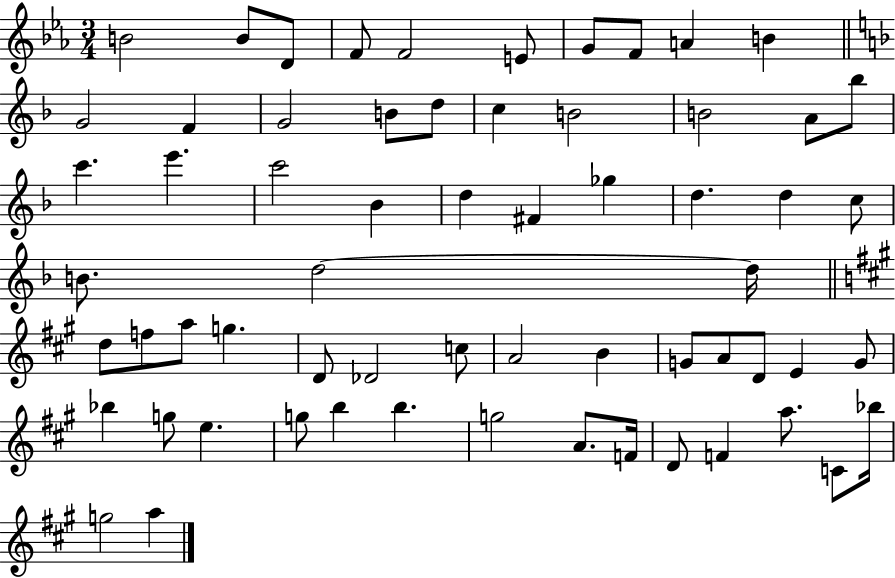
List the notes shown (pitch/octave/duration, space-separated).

B4/h B4/e D4/e F4/e F4/h E4/e G4/e F4/e A4/q B4/q G4/h F4/q G4/h B4/e D5/e C5/q B4/h B4/h A4/e Bb5/e C6/q. E6/q. C6/h Bb4/q D5/q F#4/q Gb5/q D5/q. D5/q C5/e B4/e. D5/h D5/s D5/e F5/e A5/e G5/q. D4/e Db4/h C5/e A4/h B4/q G4/e A4/e D4/e E4/q G4/e Bb5/q G5/e E5/q. G5/e B5/q B5/q. G5/h A4/e. F4/s D4/e F4/q A5/e. C4/e Bb5/s G5/h A5/q